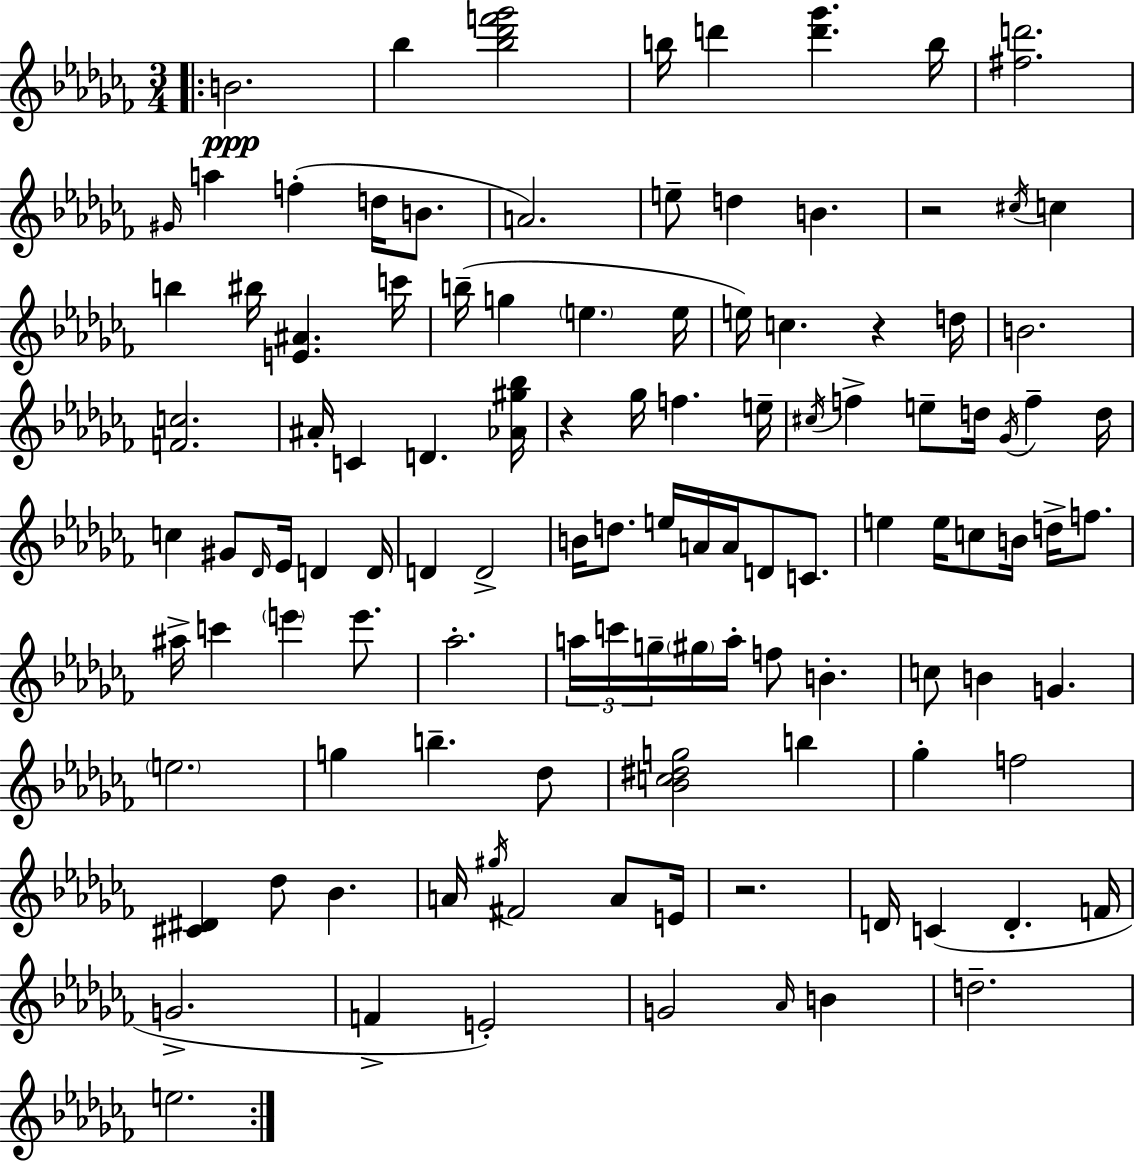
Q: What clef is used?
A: treble